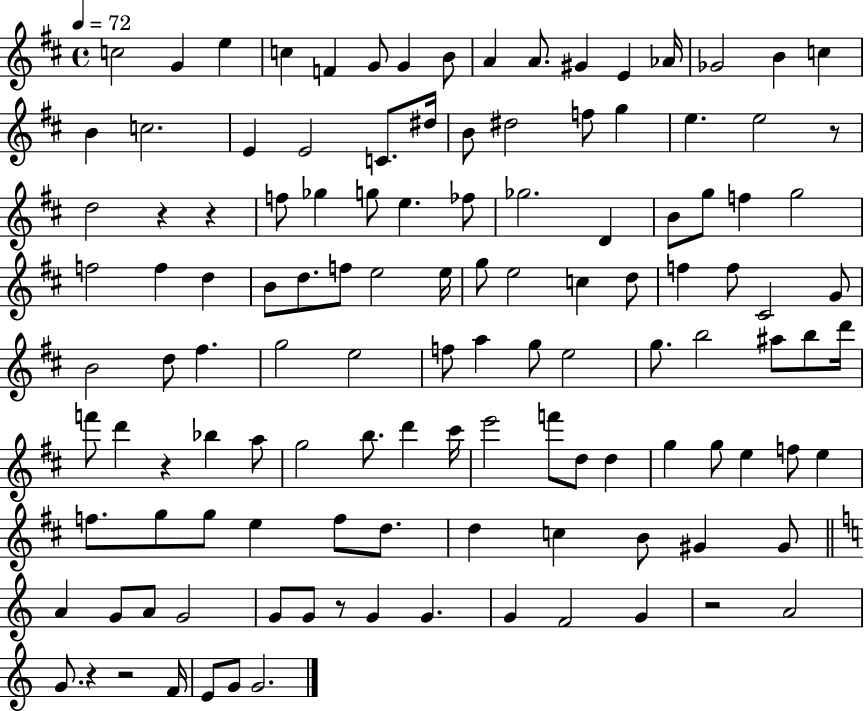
C5/h G4/q E5/q C5/q F4/q G4/e G4/q B4/e A4/q A4/e. G#4/q E4/q Ab4/s Gb4/h B4/q C5/q B4/q C5/h. E4/q E4/h C4/e. D#5/s B4/e D#5/h F5/e G5/q E5/q. E5/h R/e D5/h R/q R/q F5/e Gb5/q G5/e E5/q. Fb5/e Gb5/h. D4/q B4/e G5/e F5/q G5/h F5/h F5/q D5/q B4/e D5/e. F5/e E5/h E5/s G5/e E5/h C5/q D5/e F5/q F5/e C#4/h G4/e B4/h D5/e F#5/q. G5/h E5/h F5/e A5/q G5/e E5/h G5/e. B5/h A#5/e B5/e D6/s F6/e D6/q R/q Bb5/q A5/e G5/h B5/e. D6/q C#6/s E6/h F6/e D5/e D5/q G5/q G5/e E5/q F5/e E5/q F5/e. G5/e G5/e E5/q F5/e D5/e. D5/q C5/q B4/e G#4/q G#4/e A4/q G4/e A4/e G4/h G4/e G4/e R/e G4/q G4/q. G4/q F4/h G4/q R/h A4/h G4/e. R/q R/h F4/s E4/e G4/e G4/h.